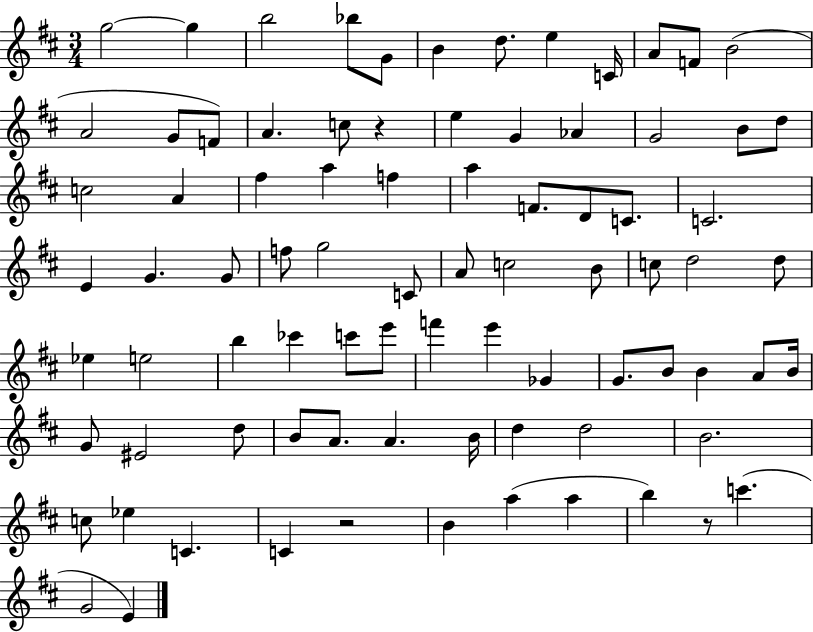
X:1
T:
M:3/4
L:1/8
K:D
g4- g2 | b4 _b G | B2 d3/2 e2 =C/2 | A =F (B4 |
A4 G =F) | A3 =c z2 | e2 G2 _A2 | G4 B d |
=c4 A2 | f2 a2 =f2 | a2 =F3/2 D =C3/2 | =C6 |
E2 G3 G | =f g4 =C | A =c4 B | =c d4 d |
_e2 =e4 | b2 _c'2 =c' e' | =f'2 e'2 _G2 | G3/2 B B2 A B/2 |
G ^E4 d | B A3/2 A3 B/2 | d2 d4 | B6 |
=c _e2 =C3 | =C2 z4 | B2 (a2 a2 | b2) z (=c'3 |
G4 E2) |]